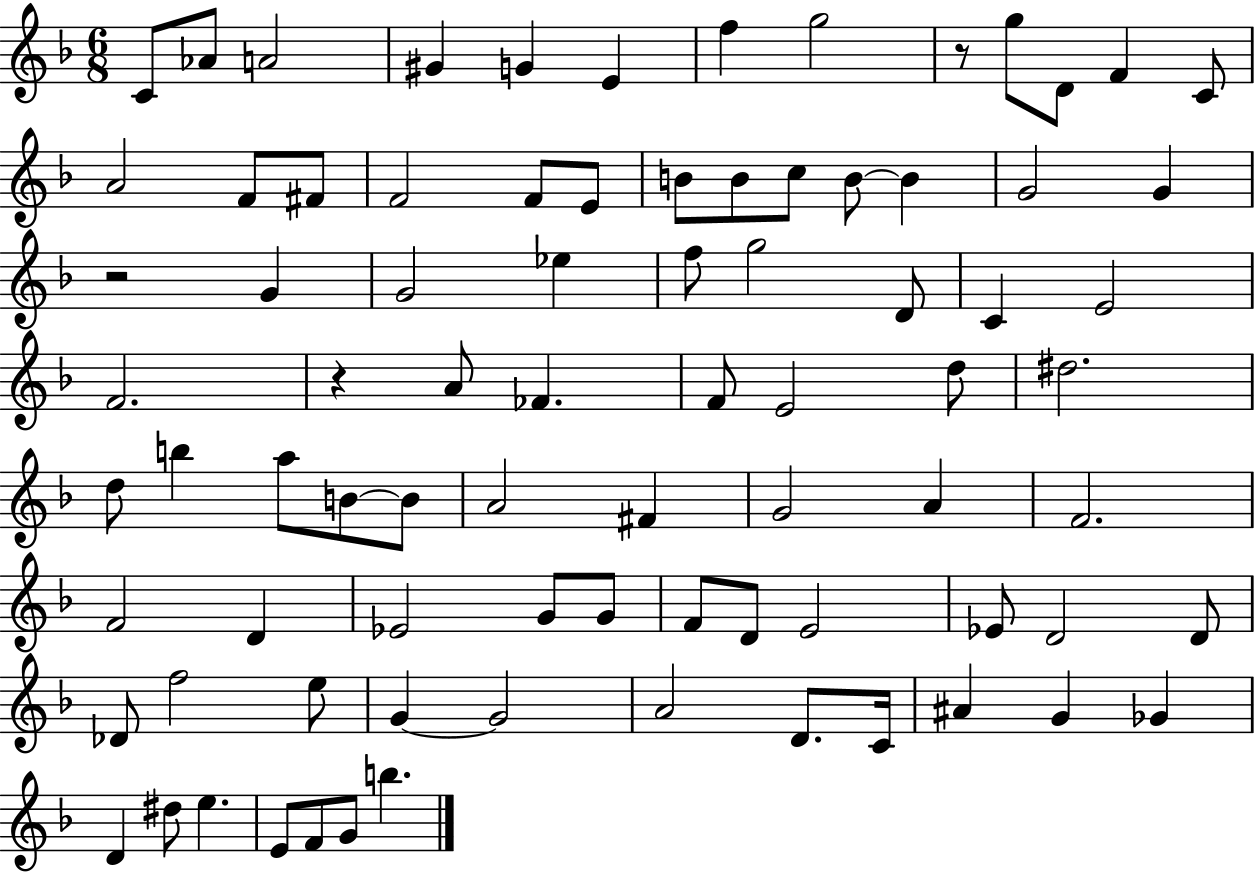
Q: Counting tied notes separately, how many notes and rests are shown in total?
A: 82